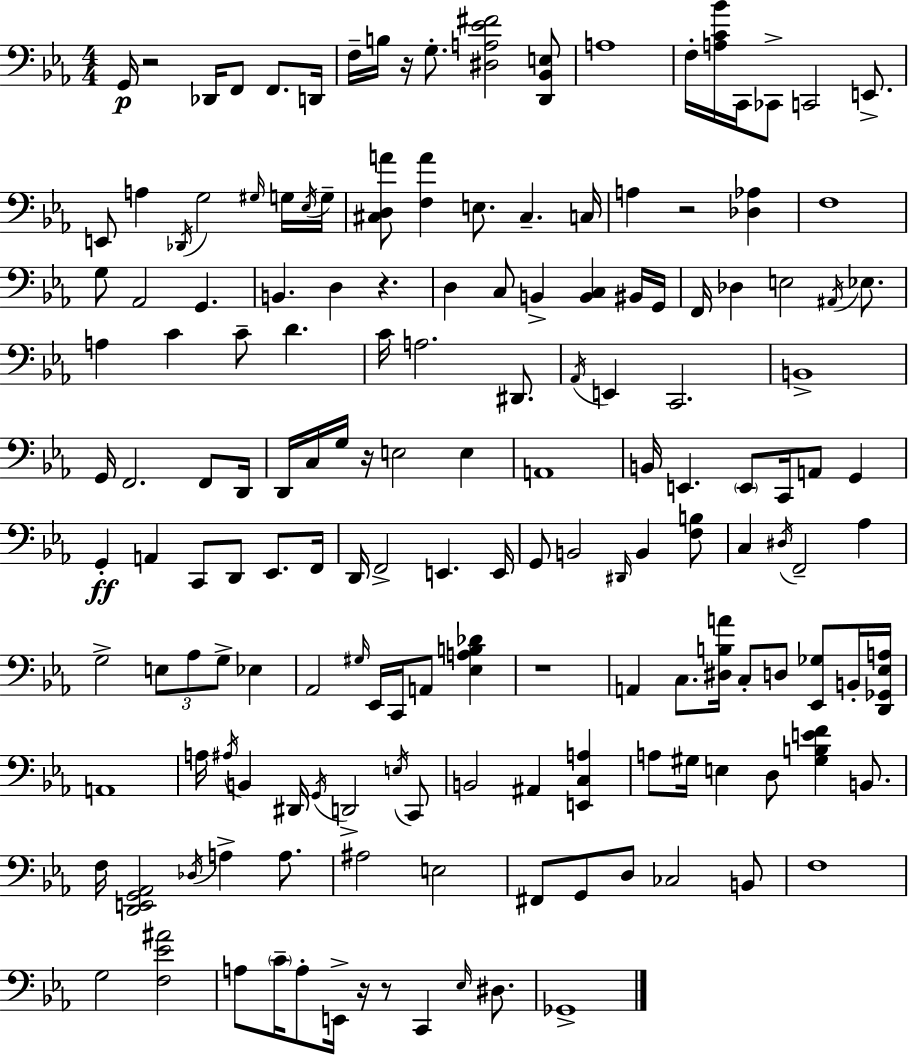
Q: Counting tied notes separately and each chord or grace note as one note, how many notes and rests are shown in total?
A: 163